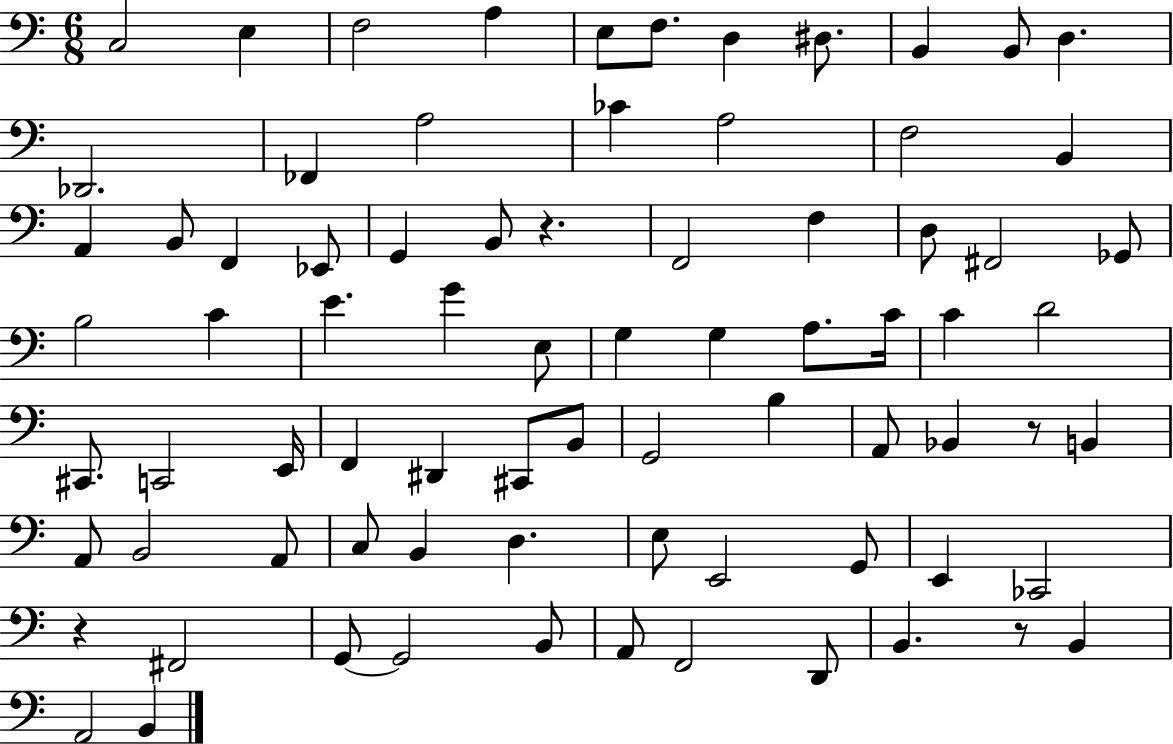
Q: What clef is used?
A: bass